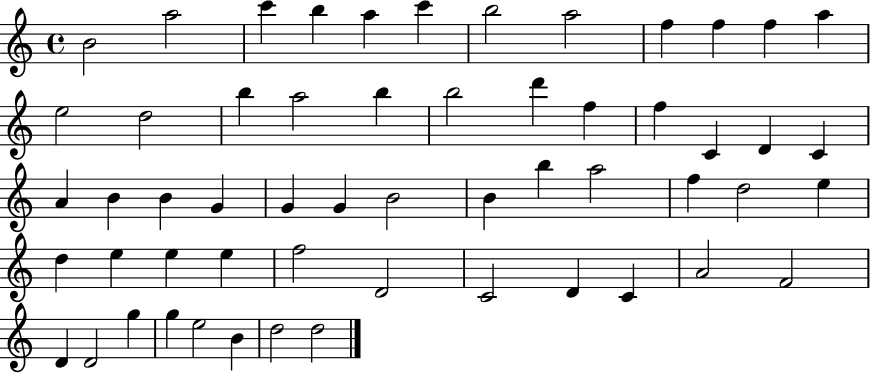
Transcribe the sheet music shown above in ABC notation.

X:1
T:
M:C
L:1/8
K:C
B4 a4 | c'2 b2 a2 c'2 | b4 a4 | f2 f2 f2 a2 |
e4 d4 | b2 a4 b2 | b4 d'2 f2 | f2 C2 D2 C2 |
A2 B2 B2 G2 | G2 G2 B4 | B2 b2 a4 | f2 d4 e2 |
d2 e2 e2 e2 | f4 D4 | C4 D2 C2 | A4 F4 |
D2 D4 g2 | g2 e4 B2 | d4 d4 |]